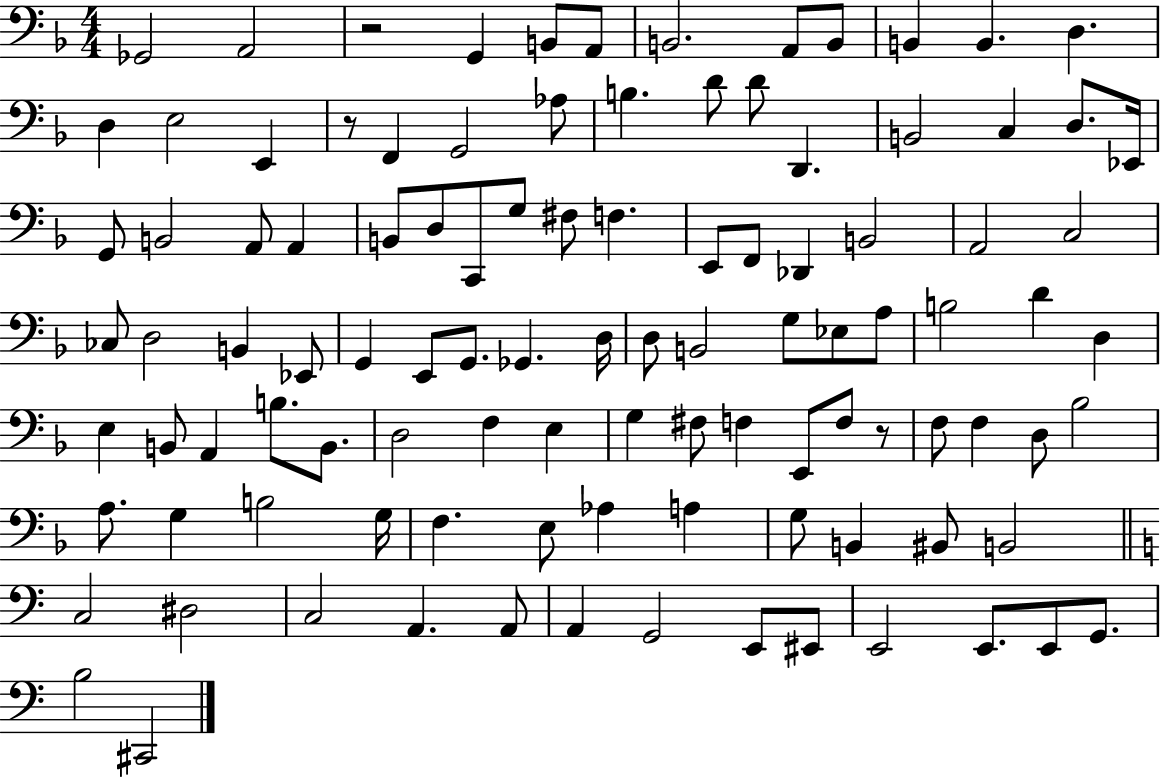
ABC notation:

X:1
T:
M:4/4
L:1/8
K:F clef=bass
_G,,4 A,,4 | z4 G,,2 =B,, A,, | =B,,6 A,, =B,, | =B,,2 =B,,3 D,3 |
D,2 E,4 E,,2 | z F,,2 G,,4 _A, | =B,3 D D D,,3 | =B,,4 C,2 D,3/2 _E,,/2 |
G,, =B,,4 A,, A,,2 | =B,, D, C,, G, ^F, =F,3 | E,, F,, _D,,2 =B,,4 | A,,4 C,4 |
_C, D,4 =B,,2 _E,, | G,,2 E,, G,,3/2 _G,,3 D,/2 | D, =B,,4 G, _E, A, | =B,4 D2 D,2 |
E,2 =B,, A,,2 =B,3/2 =B,,3/2 | D,4 F,2 E,2 | G,2 ^F, =F,2 E,, =F, z | F, F,2 D, B,4 |
A,3/2 G,2 =B,4 G,/2 | F,3 E, _A,2 =A,2 | G, =B,,2 ^B,, =B,,4 ||
K:C clef=bass
C,4 ^D,4 | C,4 A,,3 A,, | A,,2 G,,4 E,, ^E,, | E,,4 E,,3/2 E,, G,,3/2 |
B,4 ^C,,4 |]